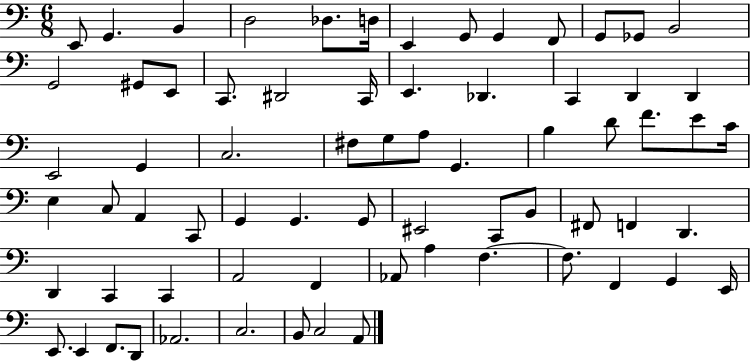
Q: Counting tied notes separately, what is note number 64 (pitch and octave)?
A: F2